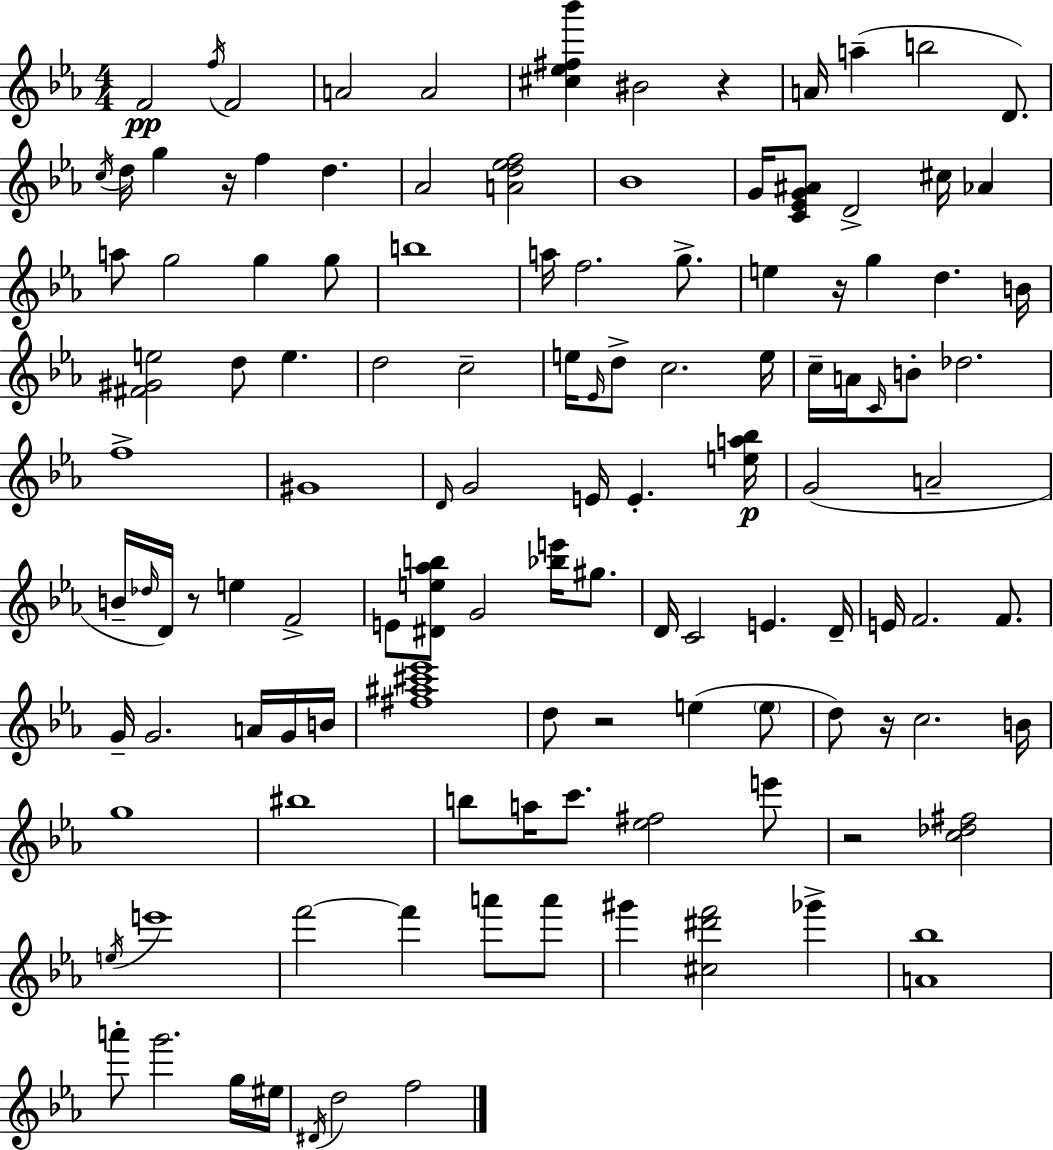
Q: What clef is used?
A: treble